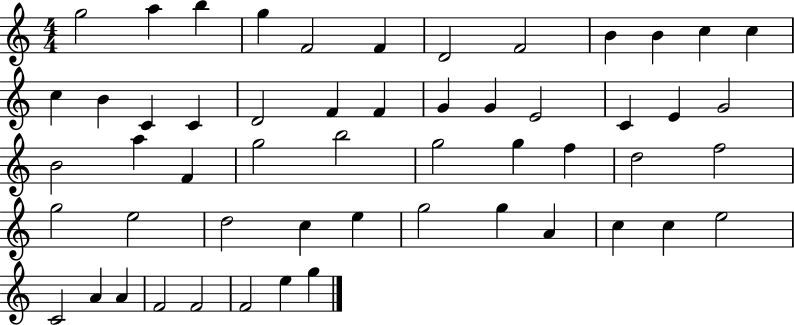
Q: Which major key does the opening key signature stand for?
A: C major